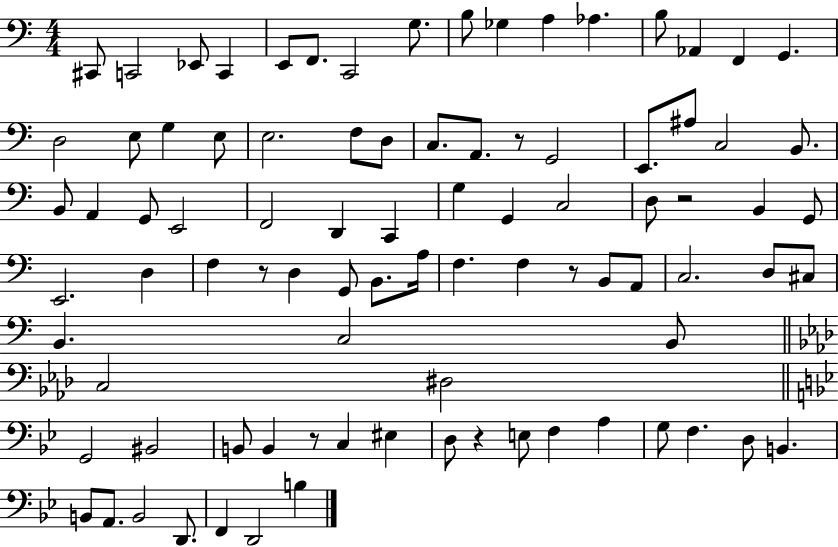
{
  \clef bass
  \numericTimeSignature
  \time 4/4
  \key c \major
  cis,8 c,2 ees,8 c,4 | e,8 f,8. c,2 g8. | b8 ges4 a4 aes4. | b8 aes,4 f,4 g,4. | \break d2 e8 g4 e8 | e2. f8 d8 | c8. a,8. r8 g,2 | e,8. ais8 c2 b,8. | \break b,8 a,4 g,8 e,2 | f,2 d,4 c,4 | g4 g,4 c2 | d8 r2 b,4 g,8 | \break e,2. d4 | f4 r8 d4 g,8 b,8. a16 | f4. f4 r8 b,8 a,8 | c2. d8 cis8 | \break b,4. c2 b,8 | \bar "||" \break \key f \minor c2 dis2 | \bar "||" \break \key bes \major g,2 bis,2 | b,8 b,4 r8 c4 eis4 | d8 r4 e8 f4 a4 | g8 f4. d8 b,4. | \break b,8 a,8. b,2 d,8. | f,4 d,2 b4 | \bar "|."
}